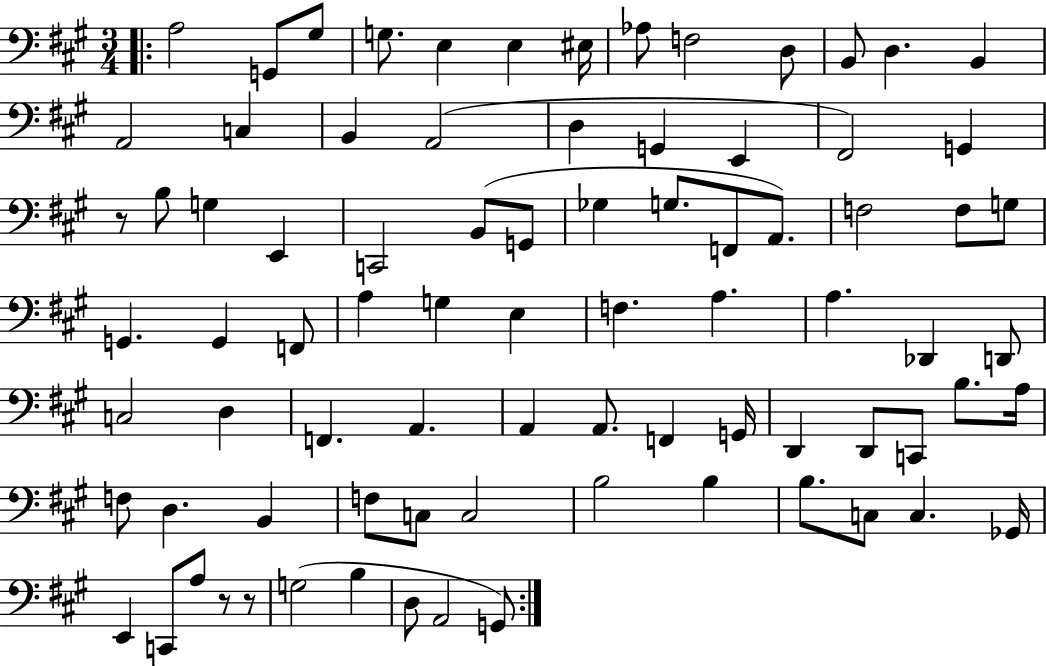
A3/h G2/e G#3/e G3/e. E3/q E3/q E#3/s Ab3/e F3/h D3/e B2/e D3/q. B2/q A2/h C3/q B2/q A2/h D3/q G2/q E2/q F#2/h G2/q R/e B3/e G3/q E2/q C2/h B2/e G2/e Gb3/q G3/e. F2/e A2/e. F3/h F3/e G3/e G2/q. G2/q F2/e A3/q G3/q E3/q F3/q. A3/q. A3/q. Db2/q D2/e C3/h D3/q F2/q. A2/q. A2/q A2/e. F2/q G2/s D2/q D2/e C2/e B3/e. A3/s F3/e D3/q. B2/q F3/e C3/e C3/h B3/h B3/q B3/e. C3/e C3/q. Gb2/s E2/q C2/e A3/e R/e R/e G3/h B3/q D3/e A2/h G2/e